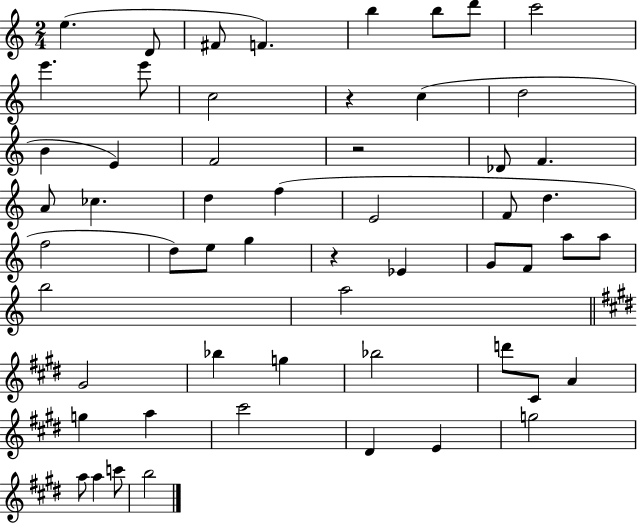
E5/q. D4/e F#4/e F4/q. B5/q B5/e D6/e C6/h E6/q. E6/e C5/h R/q C5/q D5/h B4/q E4/q F4/h R/h Db4/e F4/q. A4/e Cb5/q. D5/q F5/q E4/h F4/e D5/q. F5/h D5/e E5/e G5/q R/q Eb4/q G4/e F4/e A5/e A5/e B5/h A5/h G#4/h Bb5/q G5/q Bb5/h D6/e C#4/e A4/q G5/q A5/q C#6/h D#4/q E4/q G5/h A5/e A5/q C6/e B5/h